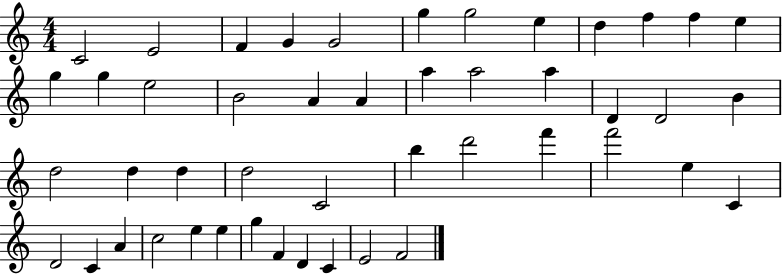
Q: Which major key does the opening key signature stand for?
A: C major